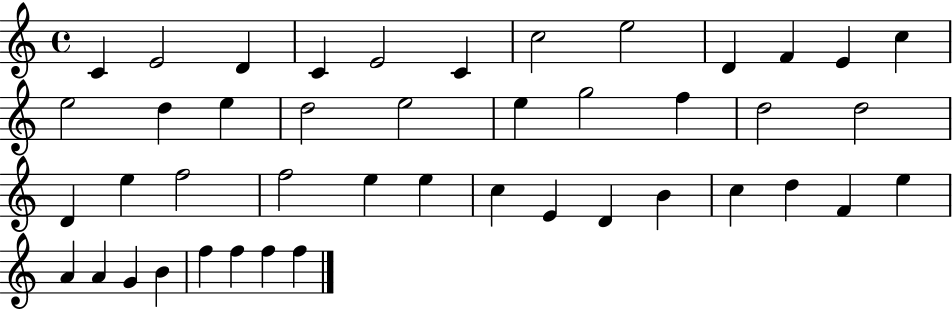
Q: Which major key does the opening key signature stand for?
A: C major